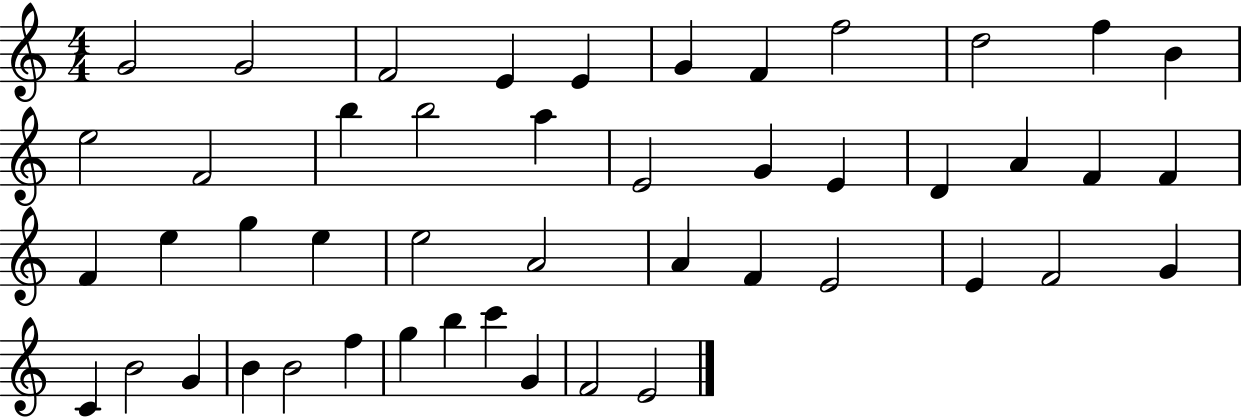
G4/h G4/h F4/h E4/q E4/q G4/q F4/q F5/h D5/h F5/q B4/q E5/h F4/h B5/q B5/h A5/q E4/h G4/q E4/q D4/q A4/q F4/q F4/q F4/q E5/q G5/q E5/q E5/h A4/h A4/q F4/q E4/h E4/q F4/h G4/q C4/q B4/h G4/q B4/q B4/h F5/q G5/q B5/q C6/q G4/q F4/h E4/h